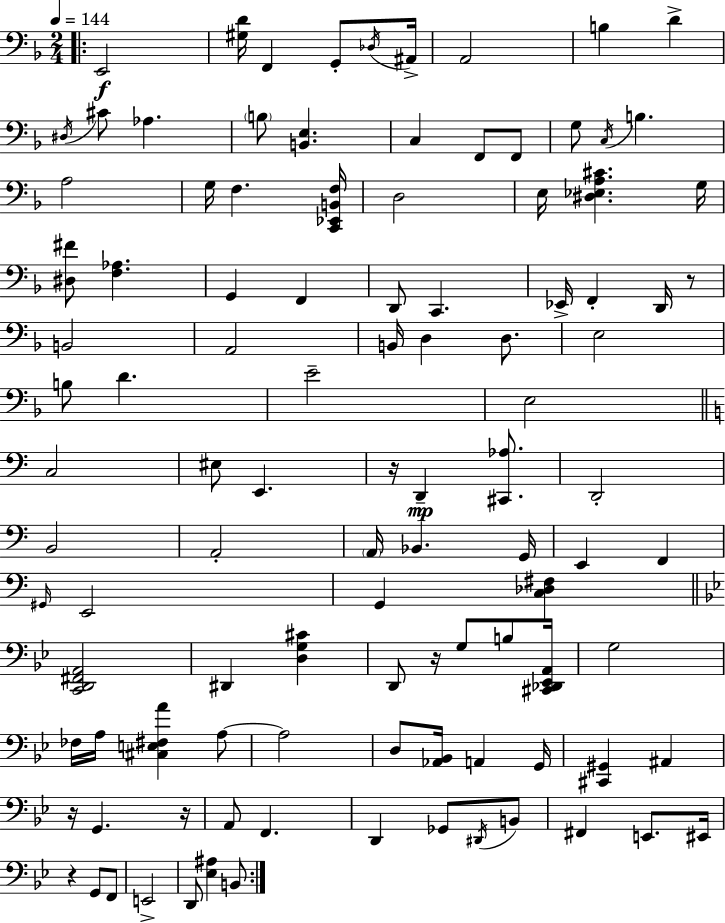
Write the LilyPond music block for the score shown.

{
  \clef bass
  \numericTimeSignature
  \time 2/4
  \key d \minor
  \tempo 4 = 144
  \repeat volta 2 { \bar ".|:" e,2\f | <gis d'>16 f,4 g,8-. \acciaccatura { des16 } ais,16-> | a,2 | b4 d'4-> | \break \acciaccatura { dis16 } cis'8 aes4. | \parenthesize b8 <b, e>4. | c4 f,8 f,8 | g8 \acciaccatura { c16 } b4. | \break a2 | g16 f4. <c, ees, b, f>16 | d2 | e16 <dis ees a cis'>4. g16 | \break <dis fis'>8 <f aes>4. | g,4 f,4 | d,8 c,4. | ees,16-> f,4-. d,16 r8 | \break b,2 | a,2 | b,16 d4 d8. | e2 | \break b8 d'4. | e'2-- | e2 | \bar "||" \break \key c \major c2 | eis8 e,4. | r16 d,4--\mp <cis, aes>8. | d,2-. | \break b,2 | a,2-. | \parenthesize a,16 bes,4. g,16 | e,4 f,4 | \break \grace { gis,16 } e,2 | g,4 <c des fis>4 | \bar "||" \break \key bes \major <c, d, fis, a,>2 | dis,4 <d g cis'>4 | d,8 r16 g8 b8 <cis, des, ees, a,>16 | g2 | \break fes16 a16 <cis e fis a'>4 a8~ | a2 | d8 <aes, bes,>16 a,4 g,16 | <cis, gis,>4 ais,4 | \break r16 g,4. r16 | a,8 f,4. | d,4 ges,8 \acciaccatura { dis,16 } b,8 | fis,4 e,8. eis,16 | \break r4 g,8 f,8 | e,2-> | d,8 <ees ais>4 b,8 | }
}